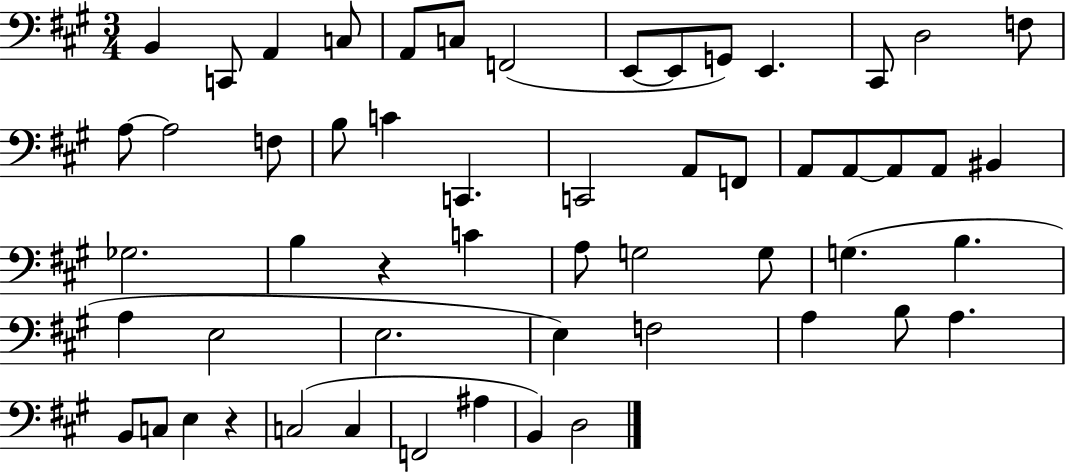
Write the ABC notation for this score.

X:1
T:
M:3/4
L:1/8
K:A clef=bass
B,,2 =C,, A,,2 =C, | A,, =C, (=F,,4 | E,,- E,, =G,,) E,,3 | C,, D,4 =F, |
A,- A,4 =F, | B, =C2 =C,,3 | =C,,4 A,, =F,, | A,, A,,- A,, A,, ^B,,2 |
_G,6 | B,2 z2 =C2 | A, =G,4 =G, | (=G,3 B,3 |
A,2 E,4 | E,6 | E,2) =F,4 | A,2 B, A,3 |
B,, =C, E,2 z2 | (=C,4 =C,2 | =F,,4 ^A,2 | B,,2) D,4 |]